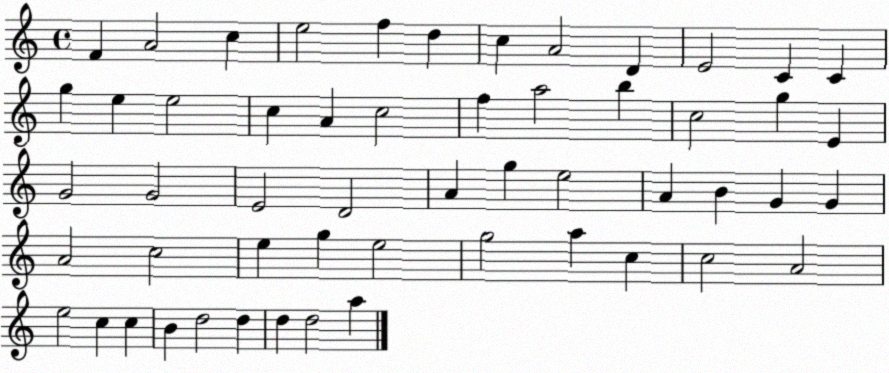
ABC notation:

X:1
T:
M:C
L:1/8
K:C
F2 A4 c2 | e4 f2 d2 | c2 A4 D2 | E4 C2 C2 |
g2 e2 e4 | c2 A2 c4 | f2 a4 b2 | c4 g2 E2 |
G4 G4 | E4 D4 | A2 g2 e4 | A2 B2 G2 G2 |
A4 c4 | e2 g2 e4 | g4 a2 c2 | c4 A4 |
e4 c2 c2 | B2 d4 d2 | d2 d4 a2 |]